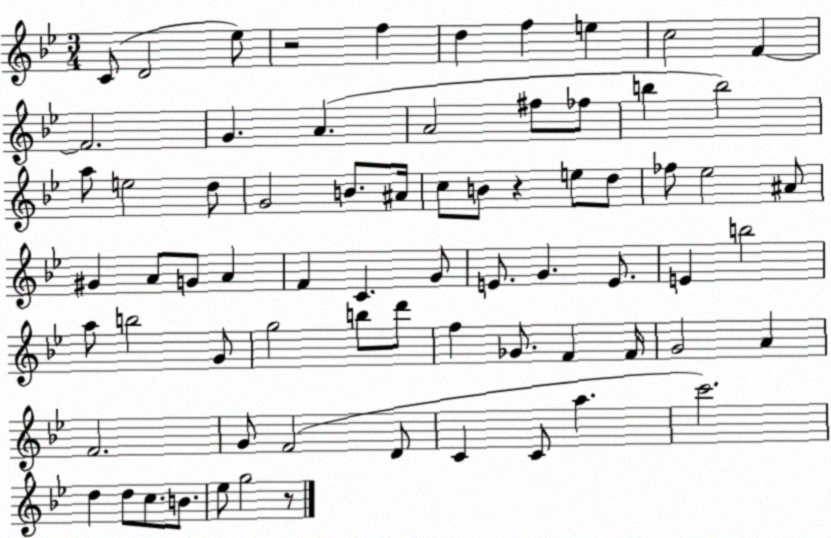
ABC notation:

X:1
T:
M:3/4
L:1/8
K:Bb
(C D4 e) | z4 f2 | d2 f2 =e2 | c4 F2- |
F6 | G3 (A3 | A4 ^f _f | =b2 =b4) |
a =e4 d | G4 =B3/2 ^A/2 | c =B z2 =e d | _f e4 ^A |
^G2 A =G A2 | F2 C3 G | =E3/2 G3 =E3/2 | =E2 =b4 |
a =b4 G | g4 =b d' | f2 _G3/2 F2 F/2 | G4 A2 |
F6 | G (F4 D | C2 C a3 | c'6) |
d2 d c3/2 =B3/2 | e g4 z |]